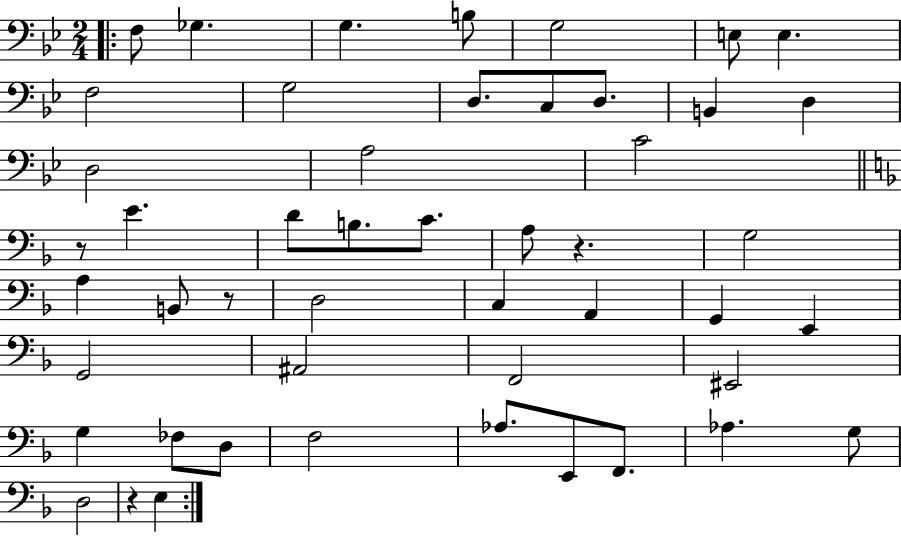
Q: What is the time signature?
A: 2/4